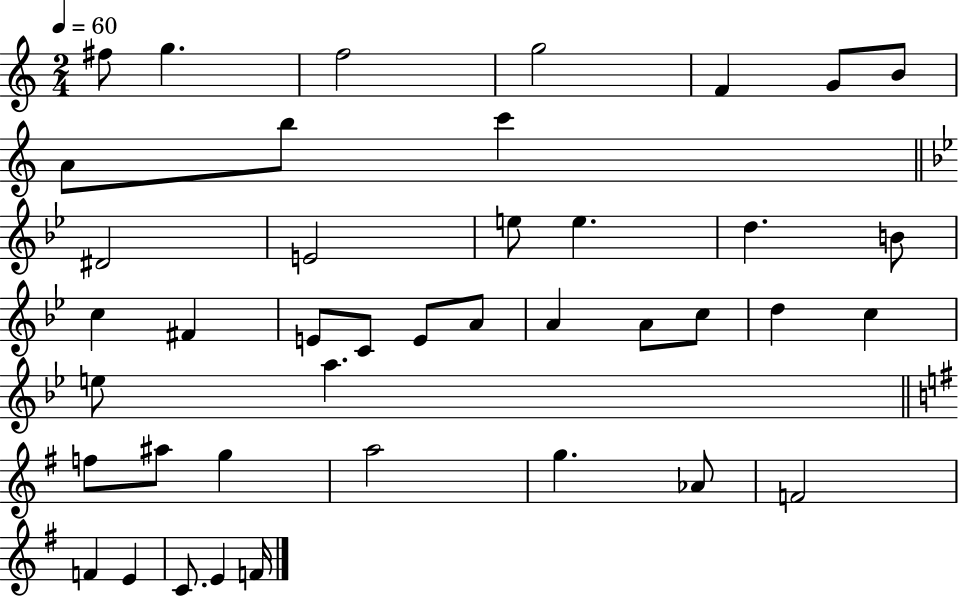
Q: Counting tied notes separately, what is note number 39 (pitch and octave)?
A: C4